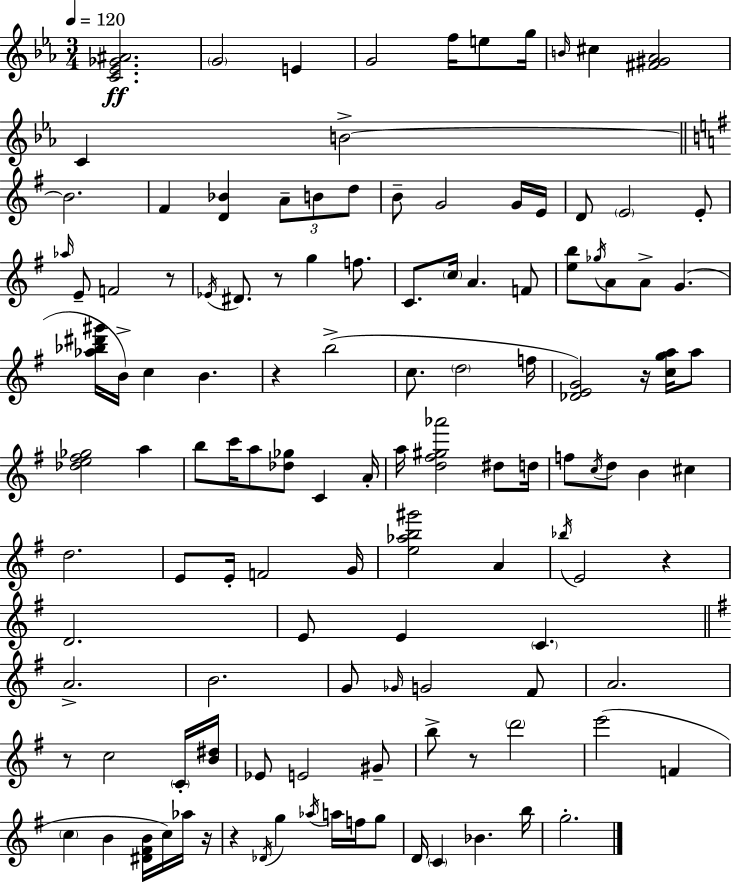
X:1
T:
M:3/4
L:1/8
Q:1/4=120
K:Cm
!ff![CE_G^A]6 | G4 =E2 | G4 f/2 =e g/2 | {=B/2} ^c2 [^F^GA]4 |
C2 !accent!=B4- ||
K:G
B6 | F2 [D_B]2 (3!tenuto!A =B d | !tenuto!B G4 G/2 E/2 | D E4 .E |
{_a/2} !tenuto!E =F4 z | {/_E/2} ^D3/2 z g2 =f3/2 | C3/2 c/2 A3 =F | [eb] {/_g/2} A !accent!A (=G3 |
[_a_b^d'^g']/2 !accent!=B/2) c2 =B3 | z2 (!accent!b4 | c3/2 d4 =f/2 | [_DEG]4) z/2 [cga]/2 a |
[_def_g]4 a2 | b c'/2 a [_d_g] C2 .A/2 | a/2 [df^g_a']4 ^d =d/2 | =f {/c/2} d B2 ^c2 |
d6 | E .E/2 =F4 G/2 | [e_ab^g']4 =A2 | {/_b/2} E4 z2 |
D6 | E E2 C3 ||
K:Em
!accent!A6 | B6 | G {_G/2} =G4 F | A6 |
z c4 .C/2 [B^d]/2 | _E =E4 !tenuto!^G | !accent!b z d'4 | (e'4 =F2 |
c2 B2 [^DFB]/2 c/2) _a/2 z/2 | z2 {/_D/2} g2 {/_a/2} =a/2 =f/2 g | D/2 C2 _B3 =b/2 | .g6 |]